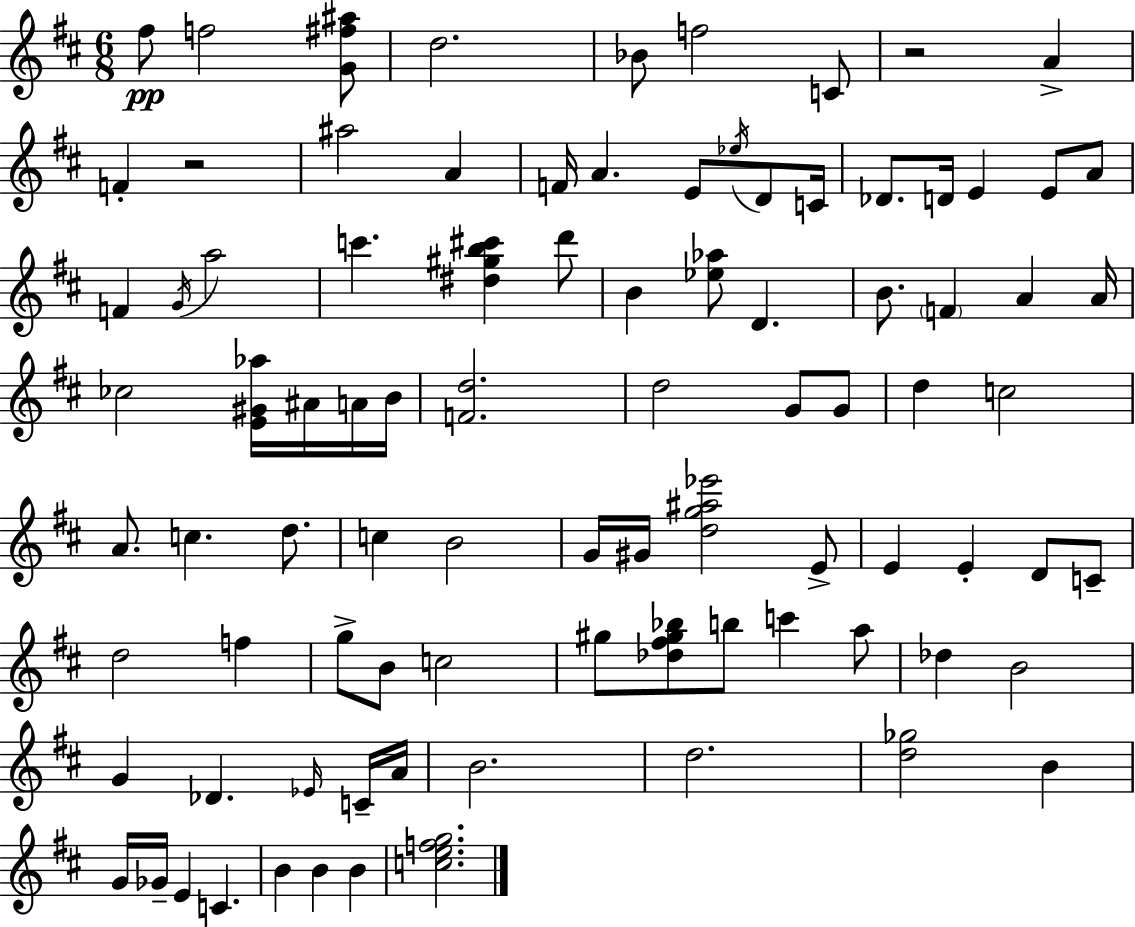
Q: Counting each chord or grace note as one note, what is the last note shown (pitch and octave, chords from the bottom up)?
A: [C5,E5,F5,G5]